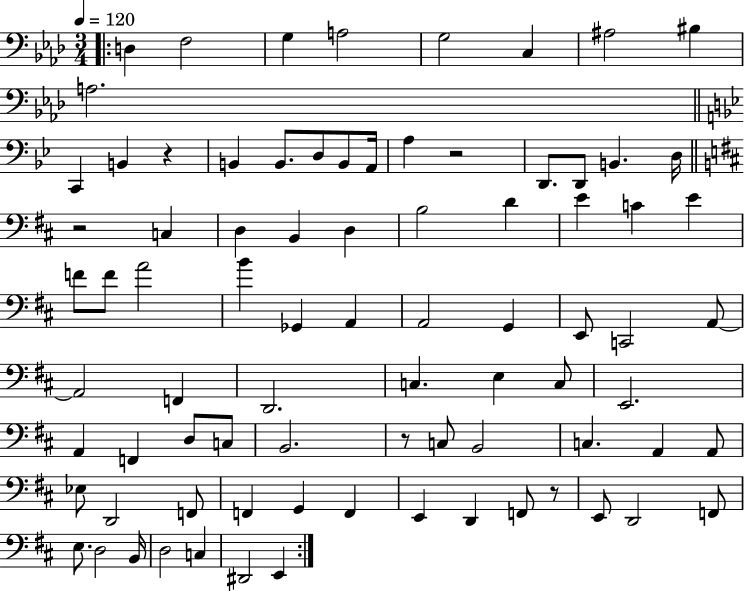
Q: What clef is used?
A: bass